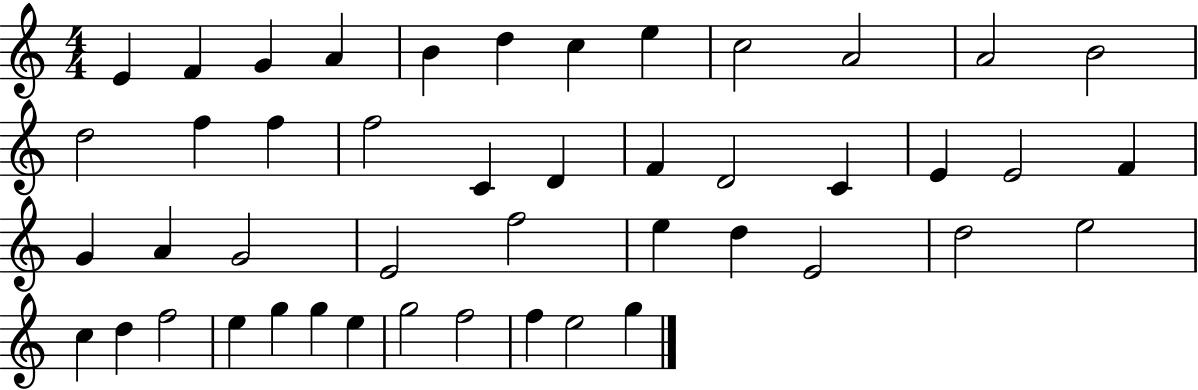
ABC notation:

X:1
T:
M:4/4
L:1/8
K:C
E2 F2 G2 A2 | B2 d2 c2 e2 | c4 A4 | A4 B4 |
d4 f2 f2 | f4 C2 D2 | F2 D4 C2 | E2 E4 F2 |
G2 A2 G4 | E4 f4 | e2 d2 E4 | d4 e4 |
c2 d2 f4 | e2 g2 g2 e2 | g4 f4 | f2 e4 g2 |]